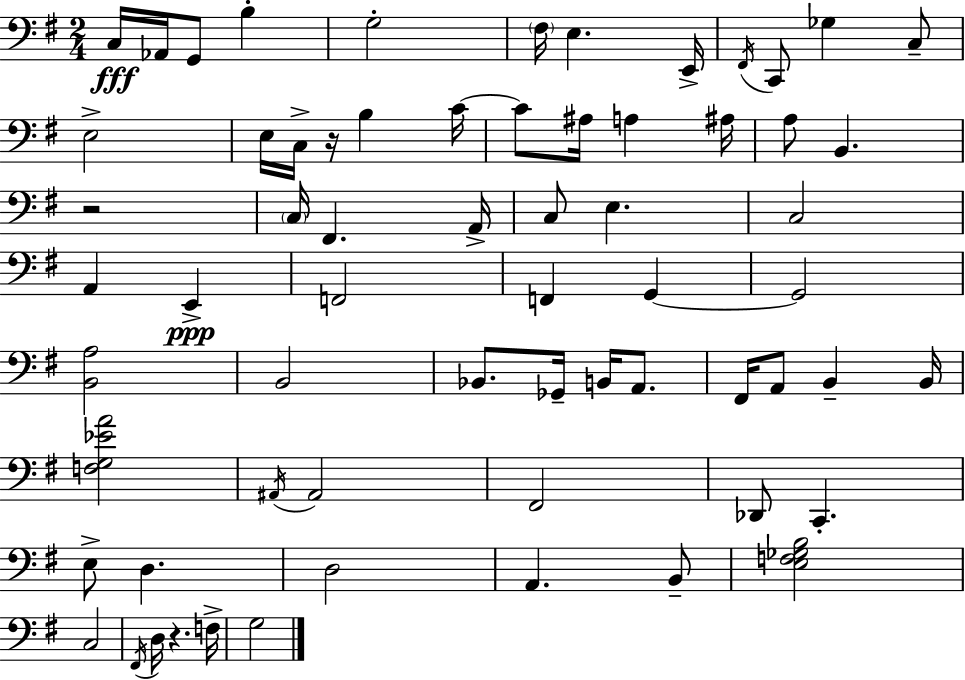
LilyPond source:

{
  \clef bass
  \numericTimeSignature
  \time 2/4
  \key g \major
  c16\fff aes,16 g,8 b4-. | g2-. | \parenthesize fis16 e4. e,16-> | \acciaccatura { fis,16 } c,8 ges4 c8-- | \break e2-> | e16 c16-> r16 b4 c'16~ | c'8 ais16 a4 ais16 | a8 b,4. | \break r2 | \parenthesize c16 fis,4. a,16-> | c8 e4. | c2 | \break a,4 e,4->\ppp | f,2 | f,4 g,4~ | g,2 | \break <b, a>2 | b,2 | bes,8. ges,16-- b,16 a,8. | fis,16 a,8 b,4-- b,16 | \break <f g ees' a'>2 | \acciaccatura { ais,16 } ais,2 | fis,2 | des,8 c,4.-. | \break e8-> d4. | d2 | a,4. b,8-- | <e f ges b>2 | \break c2 | \acciaccatura { fis,16 } d16 r4. f16-> | g2 | \bar "|."
}